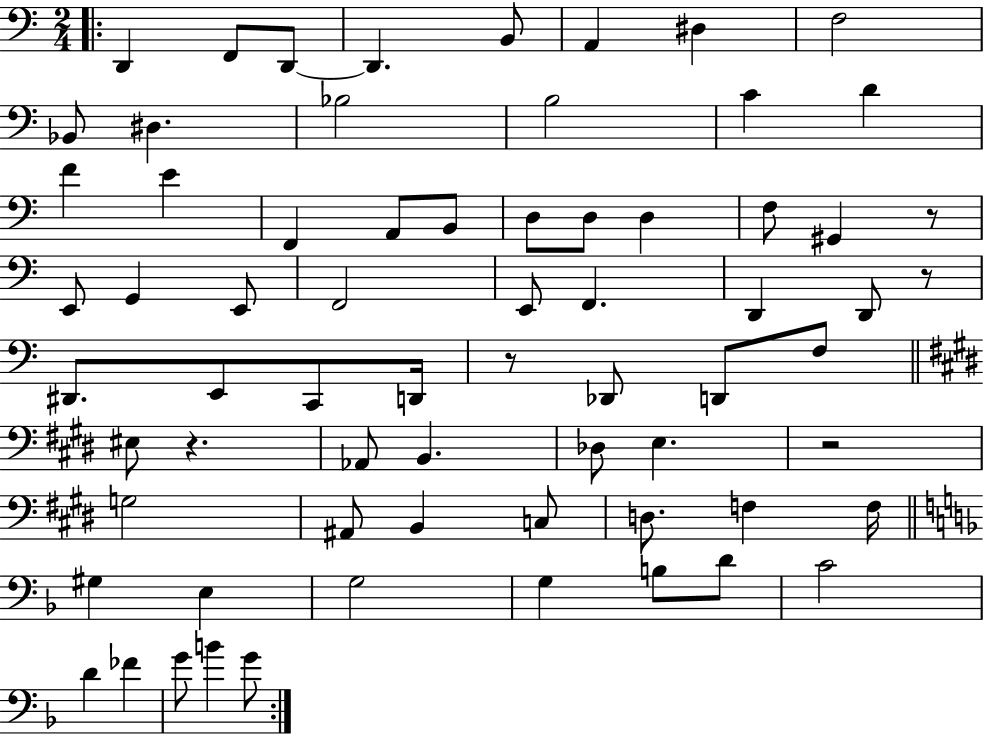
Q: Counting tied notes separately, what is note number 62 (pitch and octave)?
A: B4